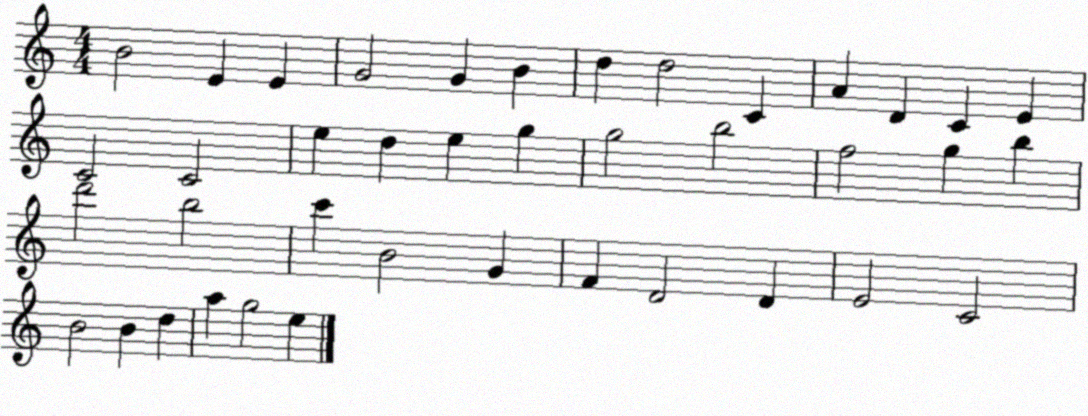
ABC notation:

X:1
T:
M:4/4
L:1/8
K:C
B4 E2 E2 | G4 G2 B2 | d2 d4 C2 | A2 D2 C2 E2 |
C4 C4 | e2 d2 e2 g2 | g4 b4 | f4 g2 b2 |
d'4 b4 | c'2 B4 G2 | F2 D4 D2 | E4 C4 |
B4 B2 d2 | a2 g4 e2 |]